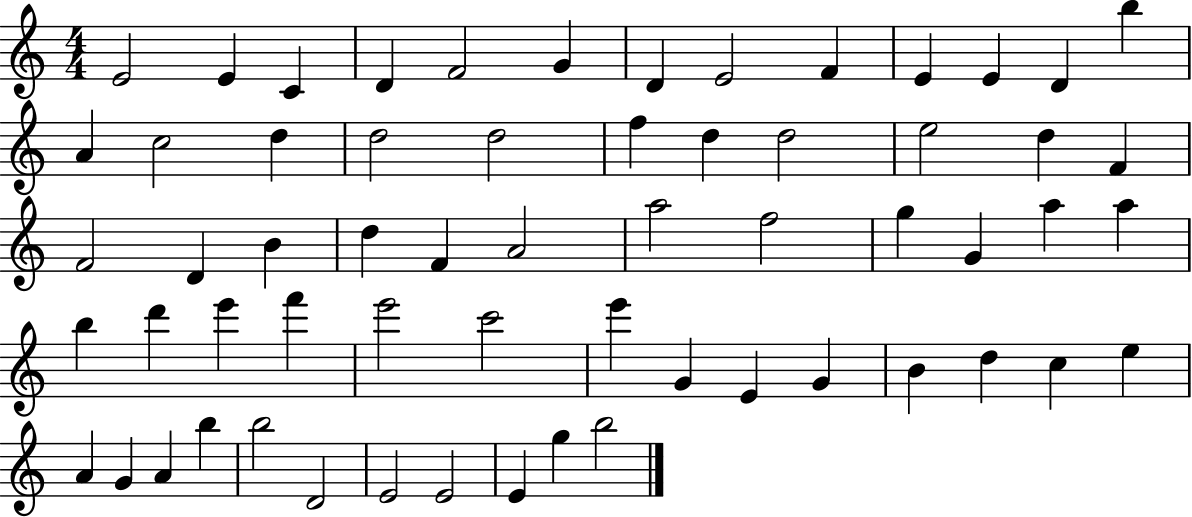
X:1
T:
M:4/4
L:1/8
K:C
E4 E2 C2 | D2 F4 G2 | D2 E4 F2 | E2 E2 D2 b2 |
A2 c4 d2 | d4 d4 | f2 d2 d4 | e4 d2 F2 |
F4 D2 B2 | d2 F2 A4 | a4 f4 | g2 G2 a2 a2 |
b2 d'2 e'2 f'2 | e'4 c'4 | e'2 G2 E2 G2 | B2 d2 c2 e2 |
A2 G2 A2 b2 | b4 D4 | E4 E4 | E2 g2 b4 |]